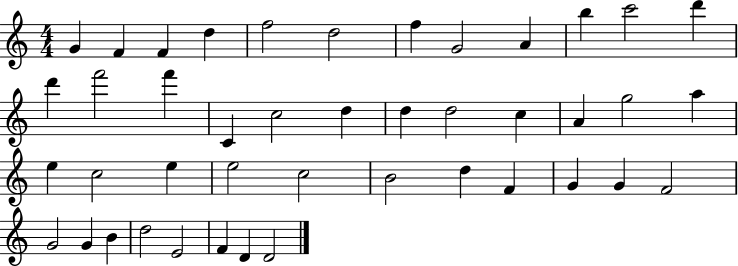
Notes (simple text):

G4/q F4/q F4/q D5/q F5/h D5/h F5/q G4/h A4/q B5/q C6/h D6/q D6/q F6/h F6/q C4/q C5/h D5/q D5/q D5/h C5/q A4/q G5/h A5/q E5/q C5/h E5/q E5/h C5/h B4/h D5/q F4/q G4/q G4/q F4/h G4/h G4/q B4/q D5/h E4/h F4/q D4/q D4/h